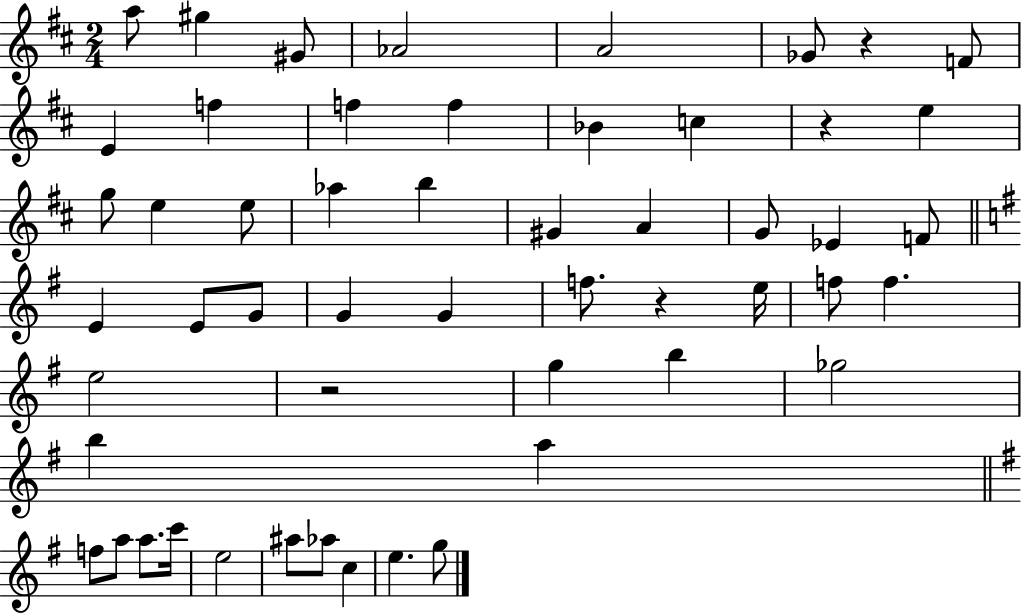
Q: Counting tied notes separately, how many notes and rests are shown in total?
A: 53